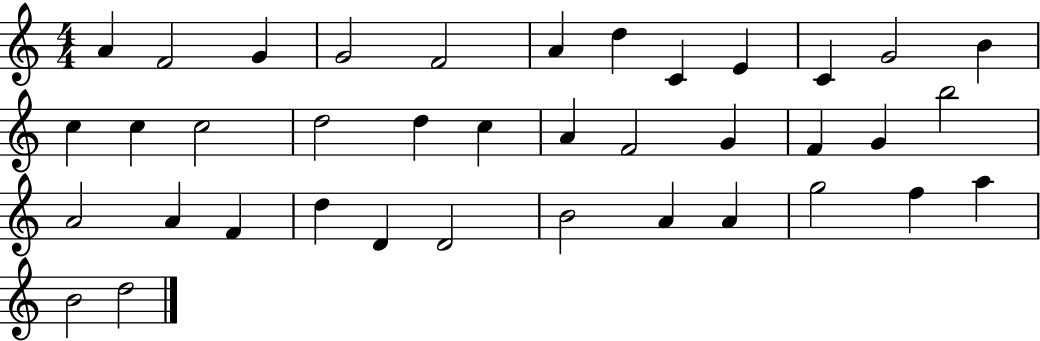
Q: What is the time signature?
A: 4/4